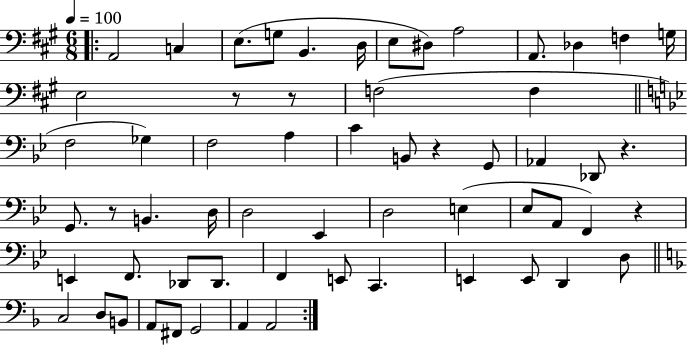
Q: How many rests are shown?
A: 6